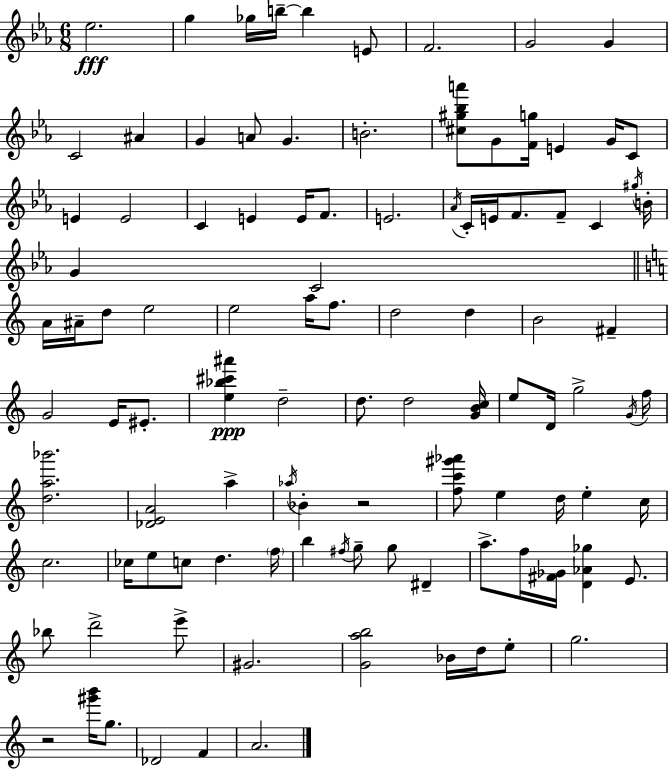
{
  \clef treble
  \numericTimeSignature
  \time 6/8
  \key c \minor
  ees''2.\fff | g''4 ges''16 b''16--~ b''4 e'8 | f'2. | g'2 g'4 | \break c'2 ais'4 | g'4 a'8 g'4. | b'2.-. | <cis'' gis'' bes'' a'''>8 g'8 <f' g''>16 e'4 g'16 c'8 | \break e'4 e'2 | c'4 e'4 e'16 f'8. | e'2. | \acciaccatura { aes'16 } c'16-. e'16 f'8. f'8-- c'4 \acciaccatura { gis''16 } b'16-. | \break g'4 c'2 | \bar "||" \break \key c \major a'16 ais'16-- d''8 e''2 | e''2 a''16 f''8. | d''2 d''4 | b'2 fis'4-- | \break g'2 e'16 eis'8.-. | <e'' bes'' cis''' ais'''>4\ppp d''2-- | d''8. d''2 <g' b' c''>16 | e''8 d'16 g''2-> \acciaccatura { g'16 } f''16 | \break <d'' a'' bes'''>2. | <des' e' a'>2 a''4-> | \acciaccatura { aes''16 } bes'4-. r2 | <f'' c''' gis''' aes'''>8 e''4 d''16 e''4-. c''16 | \break c''2. | ces''16 e''8 c''8 d''4. \parenthesize f''16 | b''4 \acciaccatura { fis''16 } g''8-- g''8 dis'4-- | a''8.-> f''16 <fis' ges'>16 <d' aes' ges''>4 e'8. | \break bes''8 d'''2-> e'''8-> | gis'2. | <g' a'' b''>2 bes'16 d''16 e''8-. | g''2. | \break r2 <gis''' b'''>16 g''8. | des'2 f'4 | a'2. | \bar "|."
}